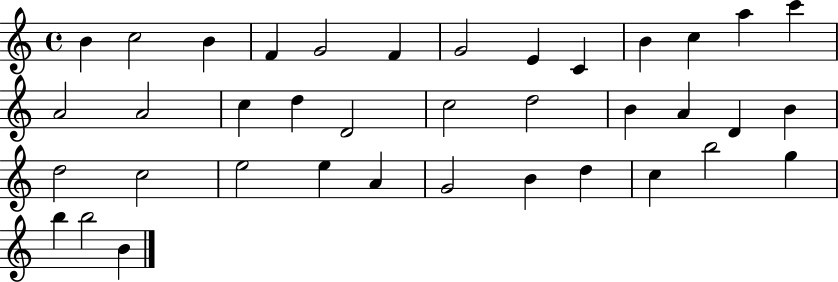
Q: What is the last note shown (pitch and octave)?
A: B4